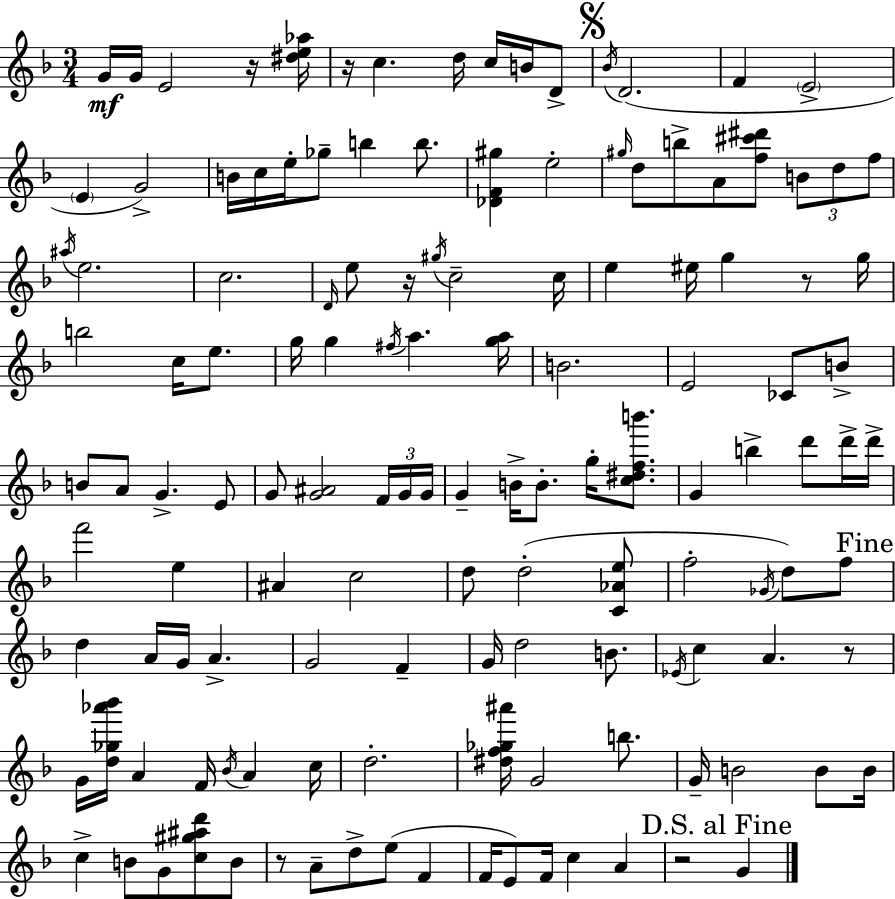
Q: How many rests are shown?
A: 7